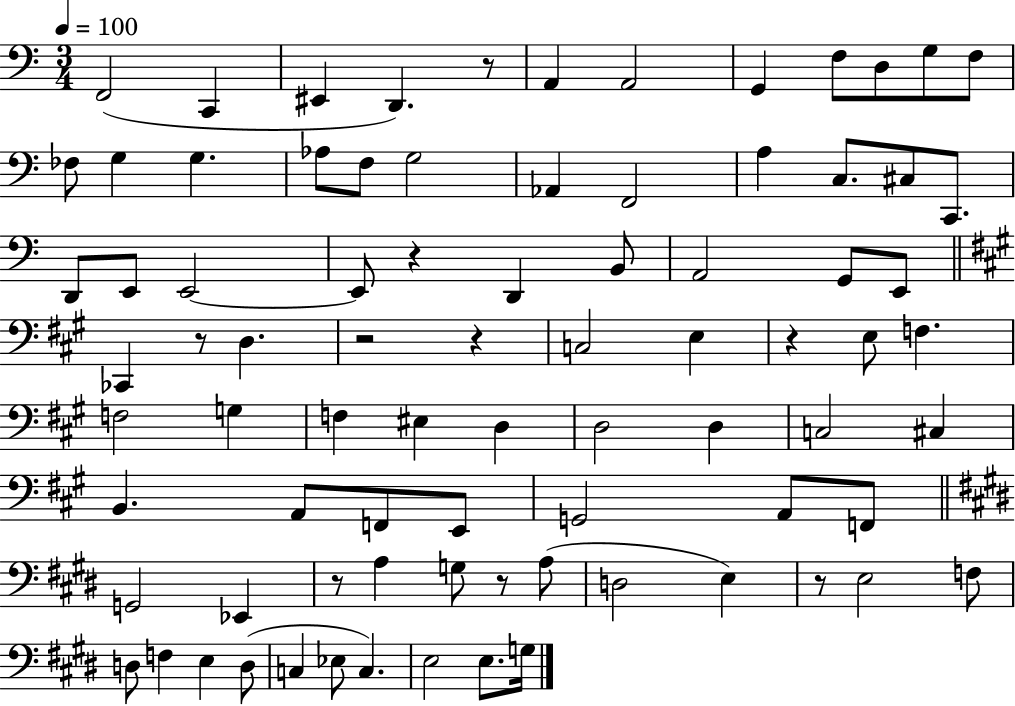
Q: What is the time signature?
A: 3/4